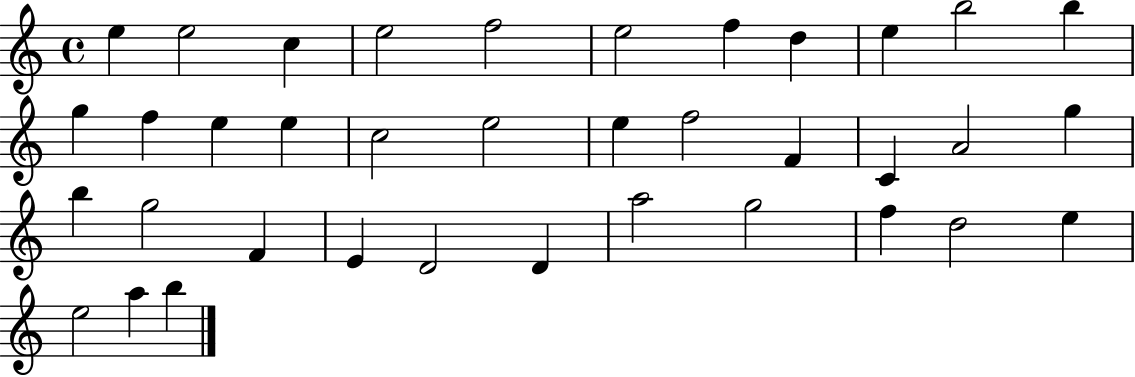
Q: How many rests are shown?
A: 0